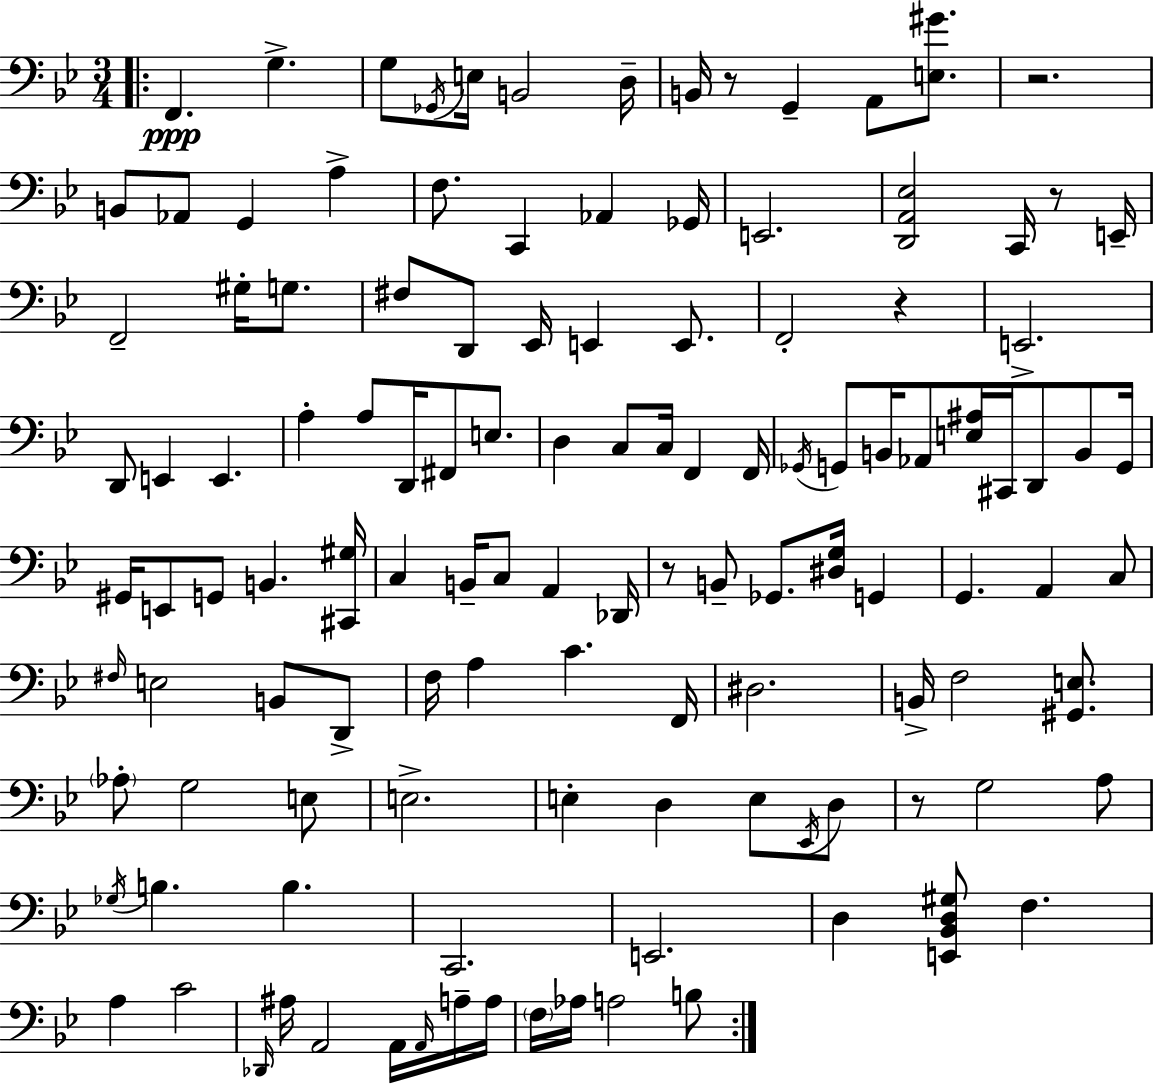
F2/q. G3/q. G3/e {Gb2/s} E3/s B2/h D3/s B2/s R/e G2/q A2/e [E3,G#4]/e. R/h. B2/e Ab2/e G2/q A3/q F3/e. C2/q Ab2/q Gb2/s E2/h. [D2,A2,Eb3]/h C2/s R/e E2/s F2/h G#3/s G3/e. F#3/e D2/e Eb2/s E2/q E2/e. F2/h R/q E2/h. D2/e E2/q E2/q. A3/q A3/e D2/s F#2/e E3/e. D3/q C3/e C3/s F2/q F2/s {Gb2/s} G2/e B2/s Ab2/e [E3,A#3]/s C#2/s D2/e B2/e G2/s G#2/s E2/e G2/e B2/q. [C#2,G#3]/s C3/q B2/s C3/e A2/q Db2/s R/e B2/e Gb2/e. [D#3,G3]/s G2/q G2/q. A2/q C3/e {F#3/s} E3/h B2/e D2/e F3/s A3/q C4/q. F2/s D#3/h. B2/s F3/h [G#2,E3]/e. Ab3/e G3/h E3/e E3/h. E3/q D3/q E3/e {Eb2/s} D3/e R/e G3/h A3/e {Gb3/s} B3/q. B3/q. C2/h. E2/h. D3/q [E2,Bb2,D3,G#3]/e F3/q. A3/q C4/h {Db2/s} A#3/s A2/h A2/s {A2/s} A3/s A3/s F3/s Ab3/s A3/h B3/e